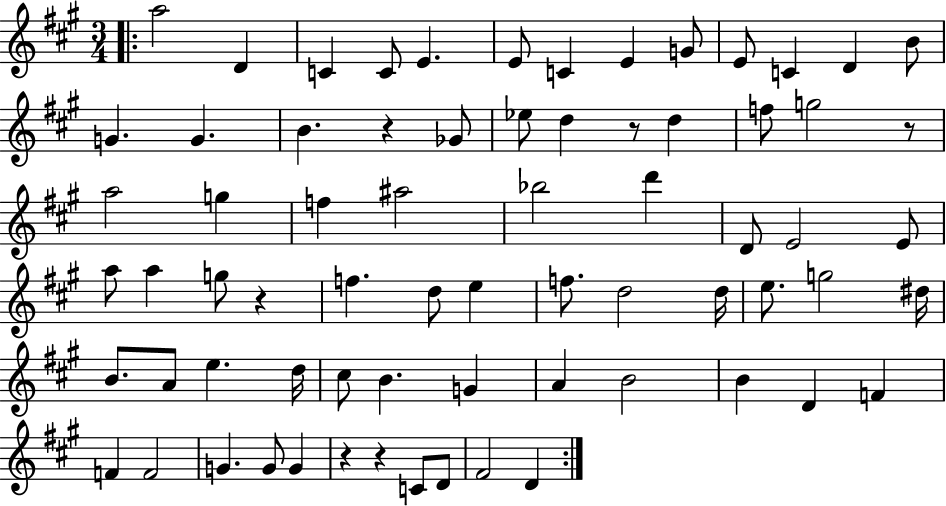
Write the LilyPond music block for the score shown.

{
  \clef treble
  \numericTimeSignature
  \time 3/4
  \key a \major
  \repeat volta 2 { \bar ".|:" a''2 d'4 | c'4 c'8 e'4. | e'8 c'4 e'4 g'8 | e'8 c'4 d'4 b'8 | \break g'4. g'4. | b'4. r4 ges'8 | ees''8 d''4 r8 d''4 | f''8 g''2 r8 | \break a''2 g''4 | f''4 ais''2 | bes''2 d'''4 | d'8 e'2 e'8 | \break a''8 a''4 g''8 r4 | f''4. d''8 e''4 | f''8. d''2 d''16 | e''8. g''2 dis''16 | \break b'8. a'8 e''4. d''16 | cis''8 b'4. g'4 | a'4 b'2 | b'4 d'4 f'4 | \break f'4 f'2 | g'4. g'8 g'4 | r4 r4 c'8 d'8 | fis'2 d'4 | \break }
}